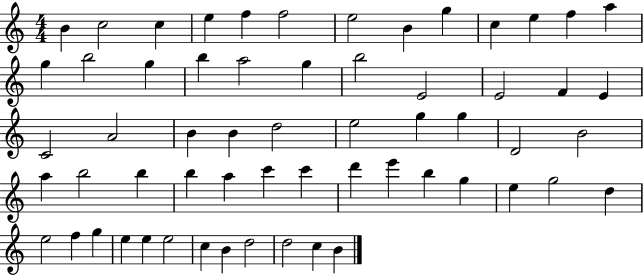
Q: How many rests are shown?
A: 0